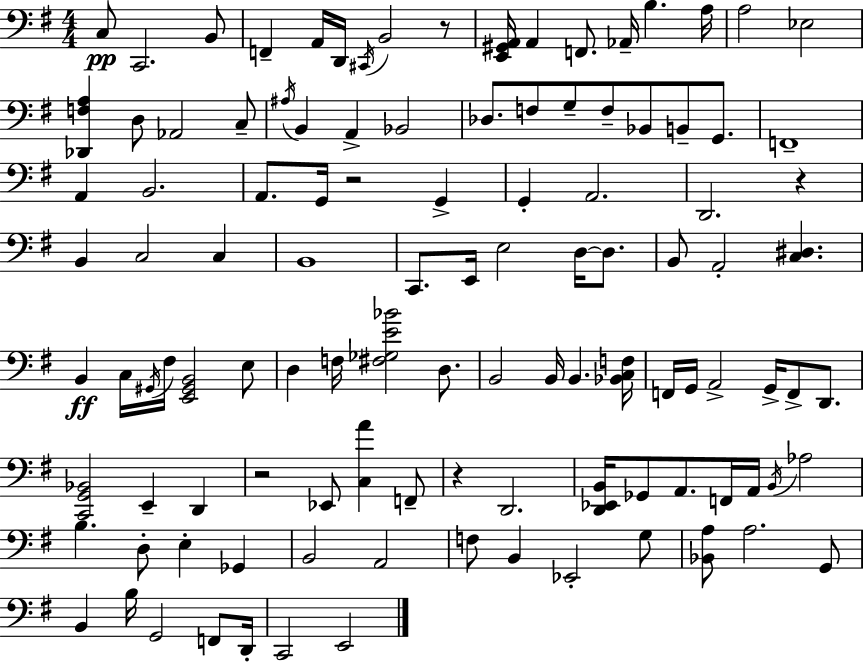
X:1
T:
M:4/4
L:1/8
K:Em clef=bass
!pp!C, C,,6 B,, | !tenuto!=F,,2 A,,/2 D,,/2 {/^C,,/2} B,,4 z | [E,,^G,,A,,]/2 A,,2 =F,,3/2 !tenuto!_A,,/2 B,3 =A,/2 | A,4 _E,4 |
[_D,,=F,A,]2 =D, _A,,4 !tenuto!C, | {/^A,/2} B,,2 !accent!=A,,2 _B,,4 | _D,3/2 =F, !tenuto!G, !tenuto!=F, _B,, !tenuto!=B,, G,,3/2 | !tenuto!=F,,8 |
A,,2 B,,6 | A,,3/2 G,,/2 z4 !accent!G,,2 | .G,,2 A,,6 | D,,6 z2 |
B,,2 C,4 C,2 | B,,8 | C,,3/2 E,,/2 E,4 D,/2- D,3/2 | B,, .A,,4 [C,^D,]3 |
!ff!B,,2 C,/2 {/^G,,/2} F,/2 [E,,^G,,B,,]4 E, | D,2 =F,/2 [^F,_G,E_B]4 D,3/2 | B,,4 B,,/2 B,,3 [_B,,C,=F,]/2 | =F,,/2 G,,/2 !accent!A,,4 !accent!G,,/2 !accent!=F,, D,,3/2 |
[C,,G,,_B,,]4 !tenuto!E,,2 D,,2 | z4 _E,, [C,A]2 !tenuto!=F,, | z2 D,,6 | [D,,_E,,B,,]/2 _G,, A,,3/2 =F,,/2 A,,/2 {/B,,/2} _A,4 |
B,3 .D, .E,2 _G,,2 | B,,4 A,,4 | =F, B,,2 ._E,,4 G, | [_B,,A,] A,6 G,, |
B,,2 B,/2 G,,4 =F,, .D,,/2 | C,,4 E,,4 |]